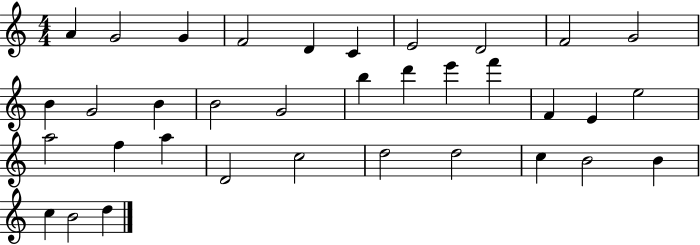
X:1
T:
M:4/4
L:1/8
K:C
A2 G4 G2 | F4 D2 C2 | E4 D4 | F4 G4 |
B2 G4 B2 | B4 G4 | b2 d'2 e'2 f'2 | F2 E2 e4 |
a4 f2 a2 | D4 c4 | d4 d4 | c2 B4 B2 |
c2 B4 d2 |]